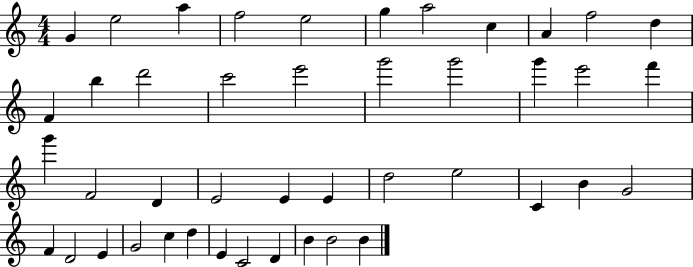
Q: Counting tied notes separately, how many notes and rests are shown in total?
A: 44